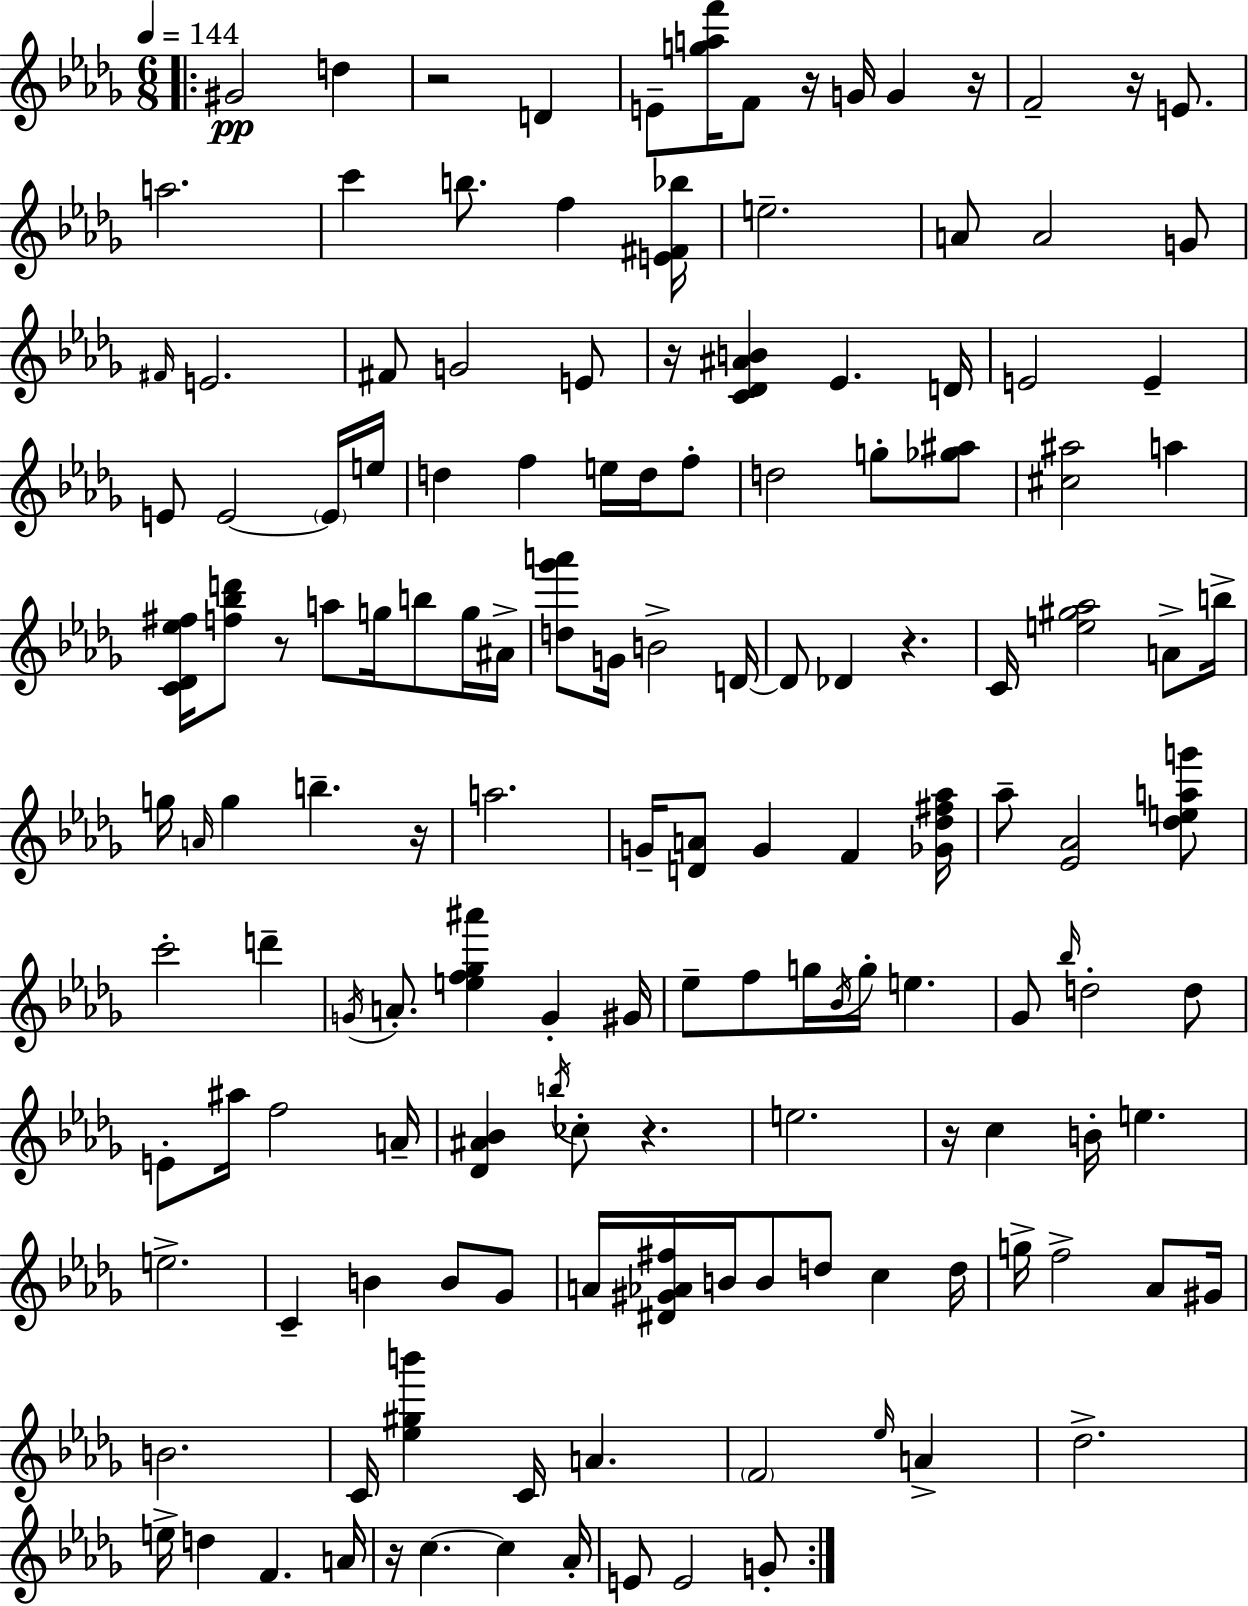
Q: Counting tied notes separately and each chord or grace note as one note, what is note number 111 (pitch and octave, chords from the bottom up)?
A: D5